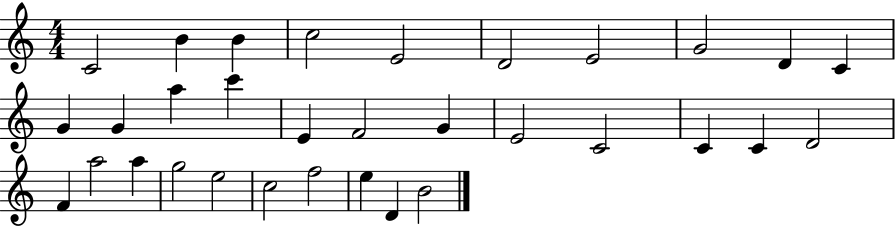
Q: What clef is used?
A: treble